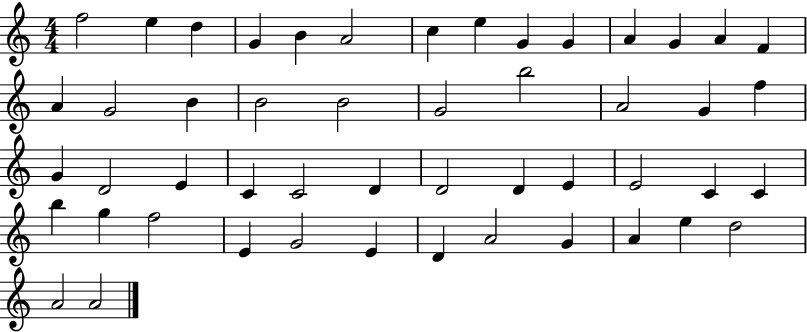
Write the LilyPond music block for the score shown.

{
  \clef treble
  \numericTimeSignature
  \time 4/4
  \key c \major
  f''2 e''4 d''4 | g'4 b'4 a'2 | c''4 e''4 g'4 g'4 | a'4 g'4 a'4 f'4 | \break a'4 g'2 b'4 | b'2 b'2 | g'2 b''2 | a'2 g'4 f''4 | \break g'4 d'2 e'4 | c'4 c'2 d'4 | d'2 d'4 e'4 | e'2 c'4 c'4 | \break b''4 g''4 f''2 | e'4 g'2 e'4 | d'4 a'2 g'4 | a'4 e''4 d''2 | \break a'2 a'2 | \bar "|."
}